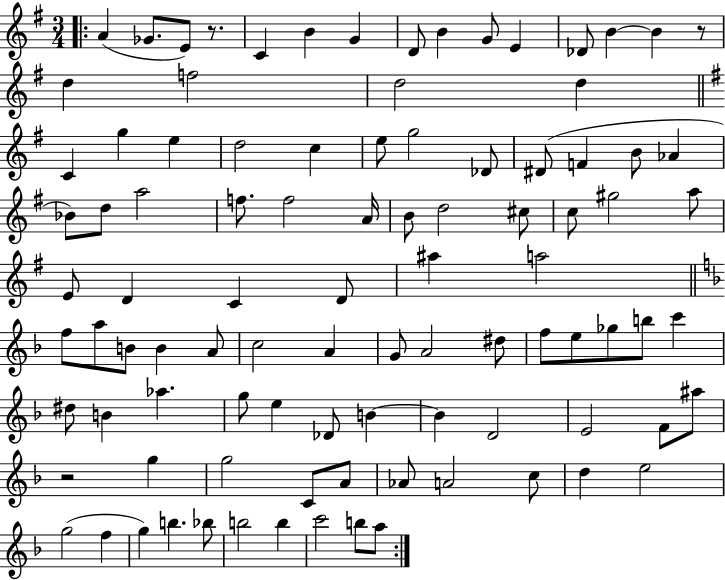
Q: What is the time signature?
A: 3/4